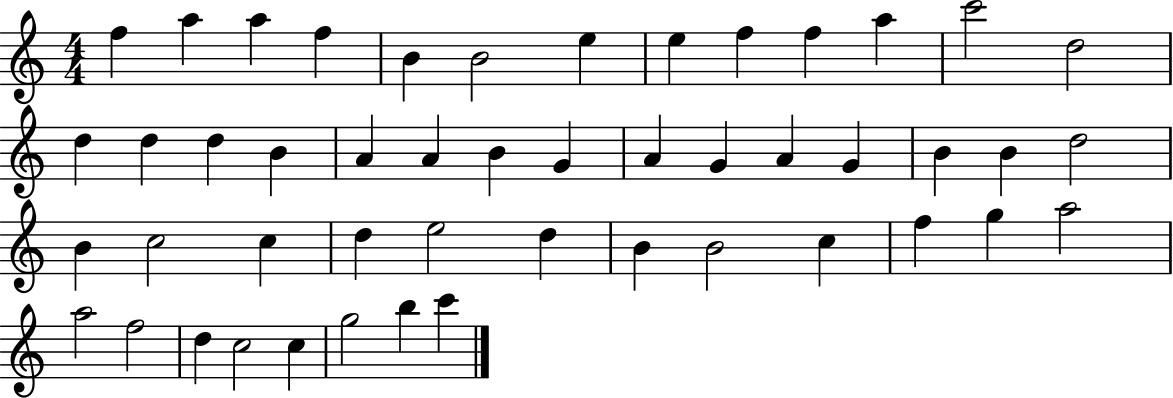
X:1
T:
M:4/4
L:1/8
K:C
f2 a2 a2 f2 | B2 B4 e2 | e2 f2 f2 a2 | c'4 d4 |
d2 d2 d2 B2 | A2 A2 B2 G2 | A2 G2 A2 G2 | B2 B2 d4 |
B2 c4 c2 | d2 e4 d2 | B2 B4 c2 | f2 g2 a4 |
a4 f4 | d2 c4 c2 | g4 b2 c'2 |]